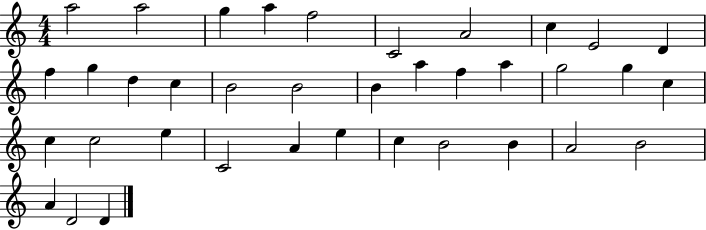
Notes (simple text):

A5/h A5/h G5/q A5/q F5/h C4/h A4/h C5/q E4/h D4/q F5/q G5/q D5/q C5/q B4/h B4/h B4/q A5/q F5/q A5/q G5/h G5/q C5/q C5/q C5/h E5/q C4/h A4/q E5/q C5/q B4/h B4/q A4/h B4/h A4/q D4/h D4/q